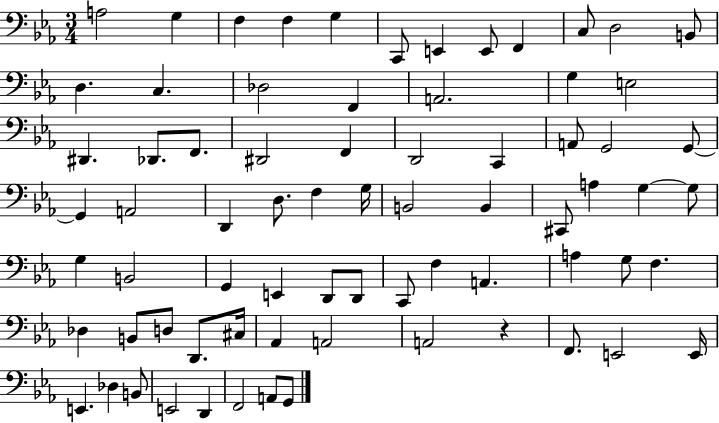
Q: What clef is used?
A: bass